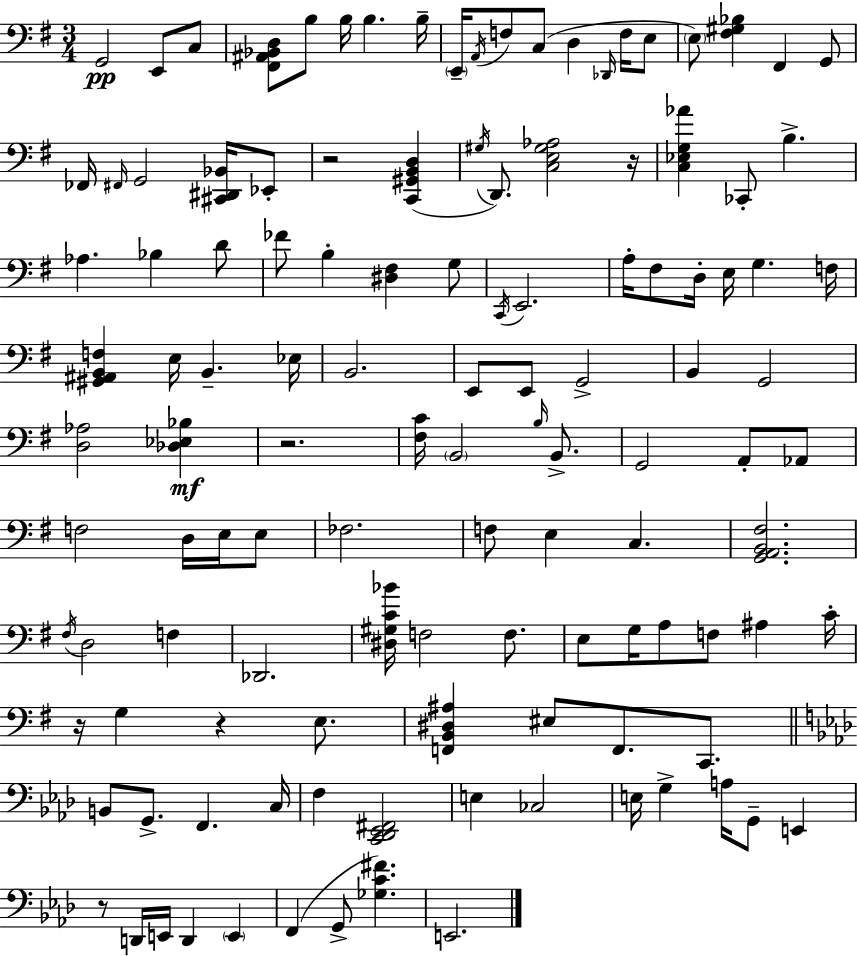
G2/h E2/e C3/e [F#2,A#2,Bb2,D3]/e B3/e B3/s B3/q. B3/s E2/s {A2/s} F3/e C3/e D3/q {Db2/s} F3/s E3/e E3/e [F#3,G#3,Bb3]/q F#2/q G2/e Fb2/s {F#2/s} G2/h [C#2,D#2,Bb2]/s Eb2/e R/h [C2,G#2,B2,D3]/q {G#3/s} D2/e. [C3,E3,G#3,Ab3]/h R/s [C3,Eb3,G3,Ab4]/q Cb2/e B3/q. Ab3/q. Bb3/q D4/e Fb4/e B3/q [D#3,F#3]/q G3/e {C2/s} E2/h. A3/s F#3/e D3/s E3/s G3/q. F3/s [G#2,A#2,B2,F3]/q E3/s B2/q. Eb3/s B2/h. E2/e E2/e G2/h B2/q G2/h [D3,Ab3]/h [Db3,Eb3,Bb3]/q R/h. [F#3,C4]/s B2/h {B3/s} B2/e. G2/h A2/e Ab2/e F3/h D3/s E3/s E3/e Fb3/h. F3/e E3/q C3/q. [G2,A2,B2,F#3]/h. {F#3/s} D3/h F3/q Db2/h. [D#3,G#3,C4,Bb4]/s F3/h F3/e. E3/e G3/s A3/e F3/e A#3/q C4/s R/s G3/q R/q E3/e. [F2,B2,D#3,A#3]/q E#3/e F2/e. C2/e. B2/e G2/e. F2/q. C3/s F3/q [C2,Db2,Eb2,F#2]/h E3/q Cb3/h E3/s G3/q A3/s G2/e E2/q R/e D2/s E2/s D2/q E2/q F2/q G2/e [Gb3,C4,F#4]/q. E2/h.